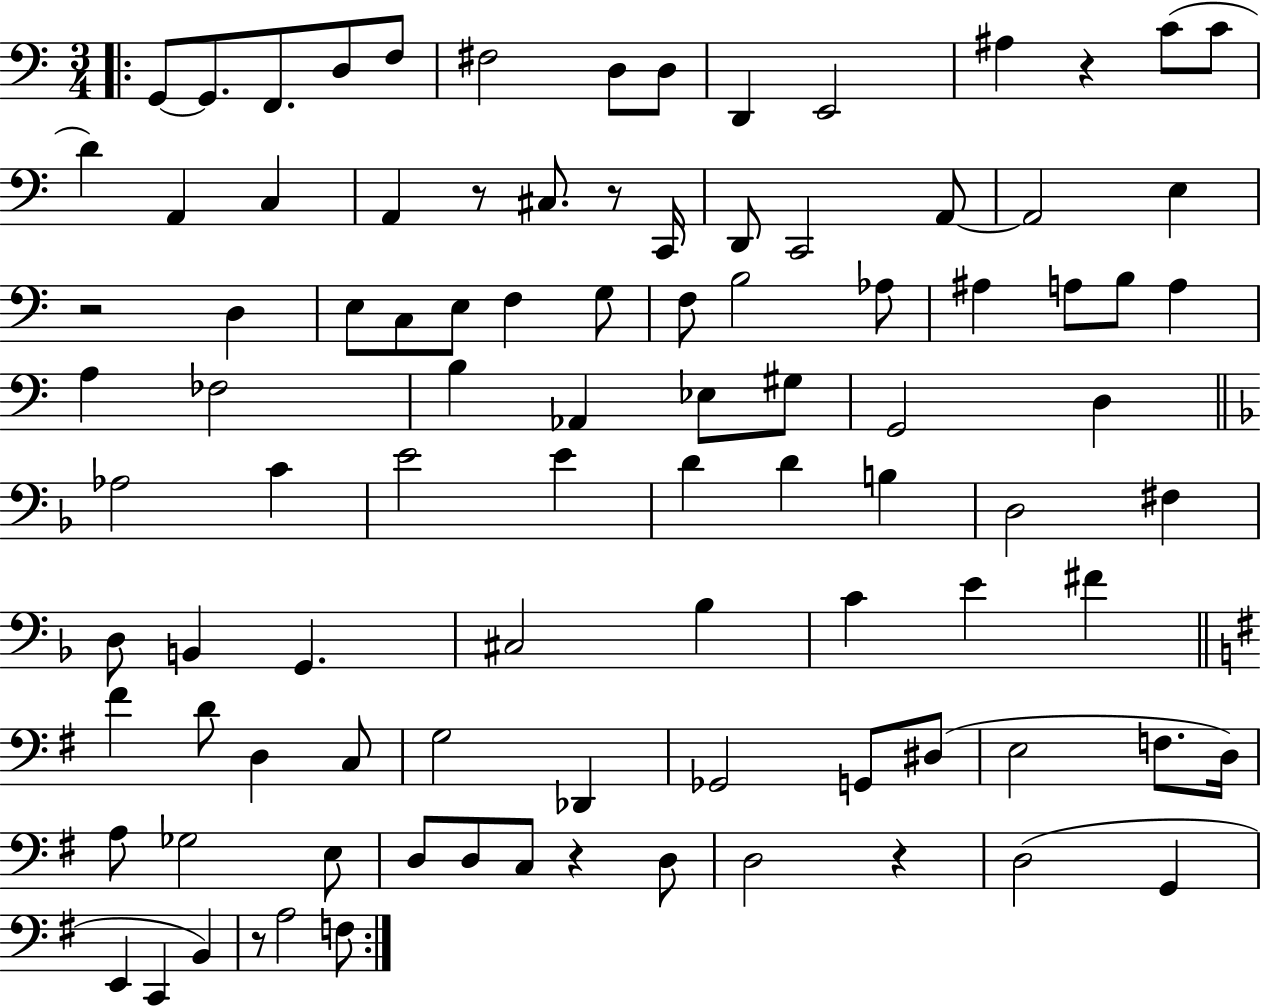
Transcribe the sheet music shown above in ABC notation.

X:1
T:
M:3/4
L:1/8
K:C clef=bass
|: G,,- G,,3/2 F,,3/2 D, F, | ^F,4 D, D, | D,,2 E,,4 | ^A,2 z2 (C C |
D2) A,,2 C,2 | A,,2 z ^C,3/2 z =C,,/2 | D,, C,,4 A,,- | A,,4 E,2 |
z4 D,2 | E, C, E, F,2 G, | F, B,4 _A, | ^A,2 =A, B, =A,2 |
A,2 _F,4 | B,2 _A,,2 _E, ^G, | G,,4 D,2 ||
K:F clef=bass
_A,4 C2 | E4 E2 | D2 D2 =B,2 | D,4 ^F,2 |
D, =B,,2 G,,3 | ^C,4 B,2 | C2 E2 ^F2 ||
K:G clef=bass
F2 D D,2 C, | G,4 _D,,2 | _G,,4 =G,, (^D, | E,4 =F,3/2 D,/2) |
A, _G,4 E, | D, D, C, z2 D, | D,4 z2 | (D,4 G,,2 |
E,,2 C,,2 B,,2) | z A,4 =F, :|